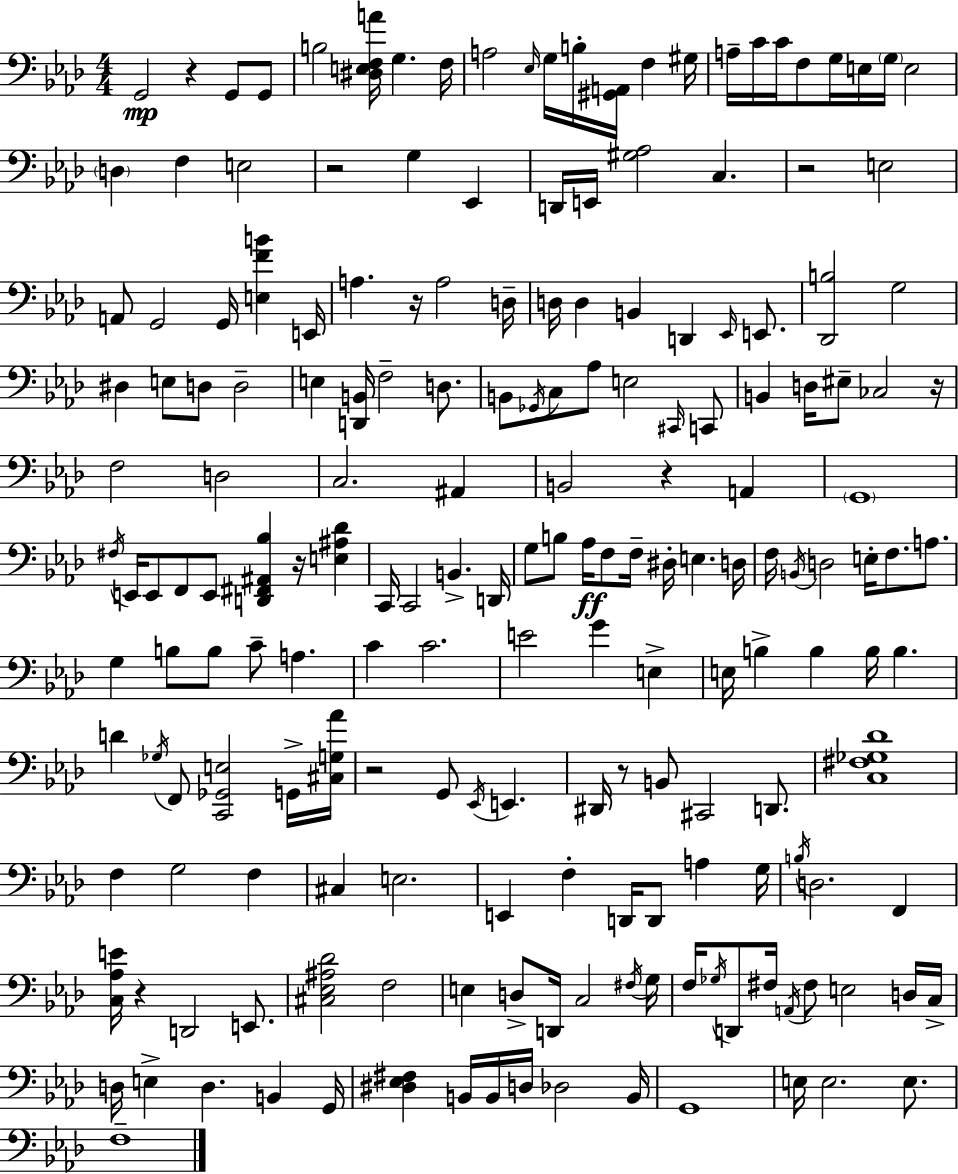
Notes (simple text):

G2/h R/q G2/e G2/e B3/h [D#3,E3,F3,A4]/s G3/q. F3/s A3/h {Eb3/s} G3/s B3/s [G#2,A2]/s F3/q G#3/s A3/s C4/s C4/s F3/e G3/s E3/s G3/s E3/h D3/q F3/q E3/h R/h G3/q Eb2/q D2/s E2/s [G#3,Ab3]/h C3/q. R/h E3/h A2/e G2/h G2/s [E3,F4,B4]/q E2/s A3/q. R/s A3/h D3/s D3/s D3/q B2/q D2/q {Eb2/s} E2/e. [Db2,B3]/h G3/h D#3/q E3/e D3/e D3/h E3/q [D2,B2]/s F3/h D3/e. B2/e {Gb2/s} C3/e Ab3/e E3/h {C#2/s} C2/e B2/q D3/s E#3/e Cb3/h R/s F3/h D3/h C3/h. A#2/q B2/h R/q A2/q G2/w {F#3/s} E2/s E2/e F2/e E2/e [D2,F#2,A#2,Bb3]/q R/s [E3,A#3,Db4]/q C2/s C2/h B2/q. D2/s G3/e B3/e Ab3/s F3/e F3/s D#3/s E3/q. D3/s F3/s {B2/s} D3/h E3/s F3/e. A3/e. G3/q B3/e B3/e C4/e A3/q. C4/q C4/h. E4/h G4/q E3/q E3/s B3/q B3/q B3/s B3/q. D4/q {Gb3/s} F2/e [C2,Gb2,E3]/h G2/s [C#3,G3,Ab4]/s R/h G2/e {Eb2/s} E2/q. D#2/s R/e B2/e C#2/h D2/e. [C3,F#3,Gb3,Db4]/w F3/q G3/h F3/q C#3/q E3/h. E2/q F3/q D2/s D2/e A3/q G3/s {B3/s} D3/h. F2/q [C3,Ab3,E4]/s R/q D2/h E2/e. [C#3,Eb3,A#3,Db4]/h F3/h E3/q D3/e D2/s C3/h {F#3/s} G3/s F3/s {Gb3/s} D2/e F#3/s {A2/s} F#3/e E3/h D3/s C3/s D3/s E3/q D3/q. B2/q G2/s [D#3,Eb3,F#3]/q B2/s B2/s D3/s Db3/h B2/s G2/w E3/s E3/h. E3/e. F3/w